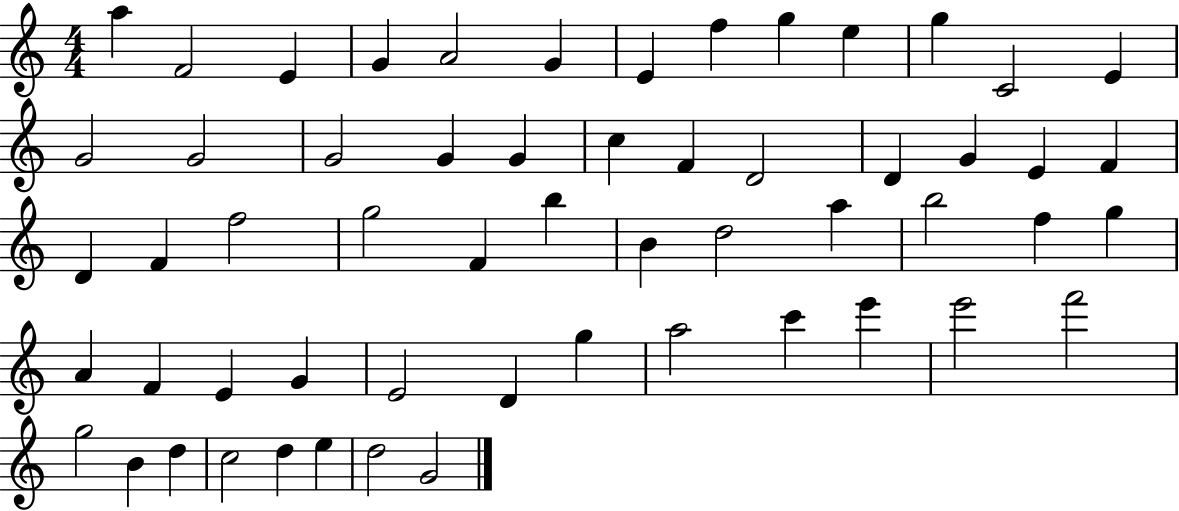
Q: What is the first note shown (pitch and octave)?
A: A5